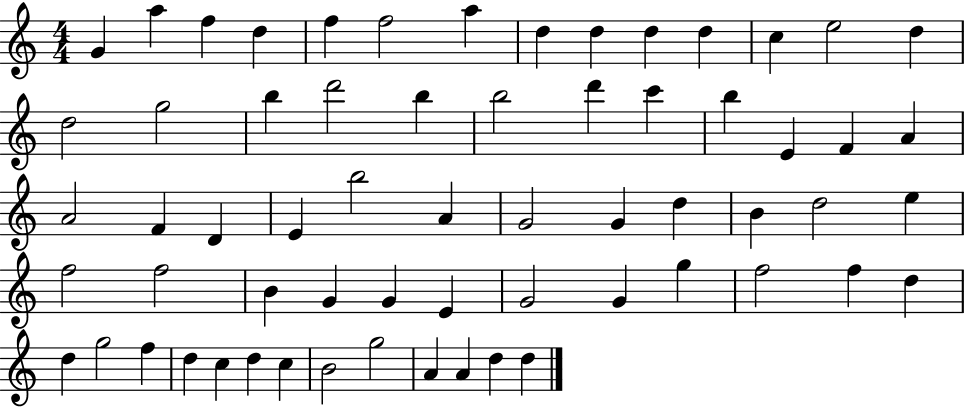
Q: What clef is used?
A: treble